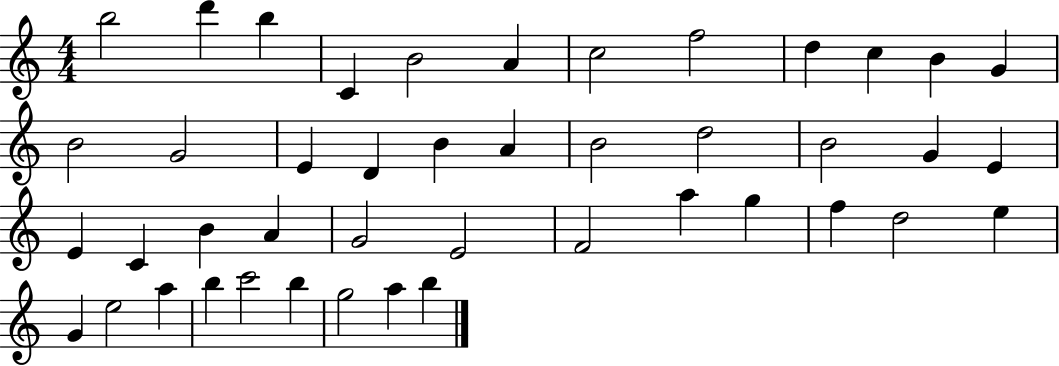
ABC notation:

X:1
T:
M:4/4
L:1/8
K:C
b4 d'2 b2 | C2 B4 A2 | c4 f4 | d2 c2 B2 G2 |
B4 G4 | E2 D2 B2 A2 | B4 d4 | B4 G2 E2 |
E2 C2 B2 A2 | G4 E4 | F4 a2 g2 | f2 d4 e2 |
G2 e4 a2 | b2 c'4 b2 | g4 a2 b2 |]